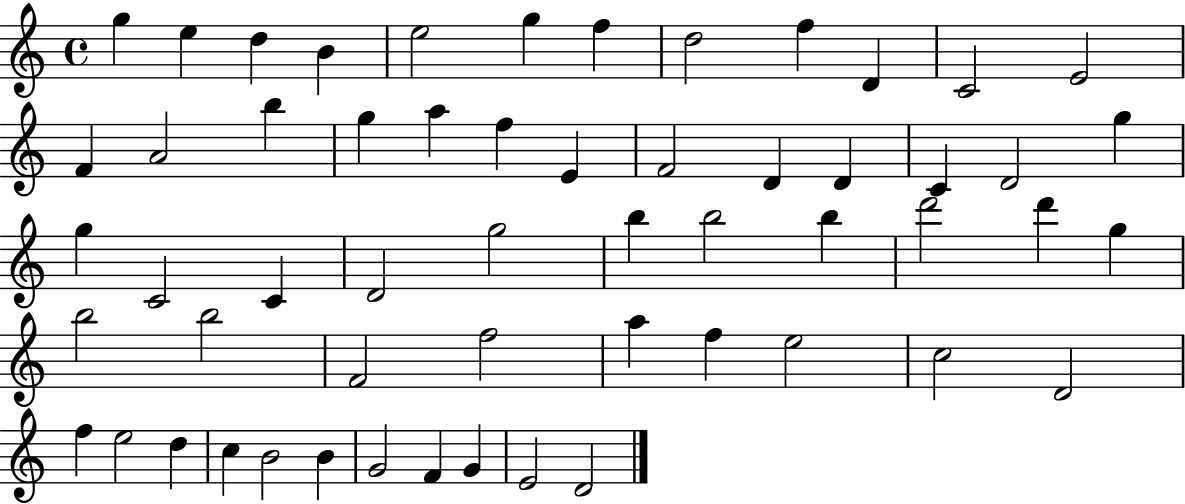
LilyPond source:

{
  \clef treble
  \time 4/4
  \defaultTimeSignature
  \key c \major
  g''4 e''4 d''4 b'4 | e''2 g''4 f''4 | d''2 f''4 d'4 | c'2 e'2 | \break f'4 a'2 b''4 | g''4 a''4 f''4 e'4 | f'2 d'4 d'4 | c'4 d'2 g''4 | \break g''4 c'2 c'4 | d'2 g''2 | b''4 b''2 b''4 | d'''2 d'''4 g''4 | \break b''2 b''2 | f'2 f''2 | a''4 f''4 e''2 | c''2 d'2 | \break f''4 e''2 d''4 | c''4 b'2 b'4 | g'2 f'4 g'4 | e'2 d'2 | \break \bar "|."
}